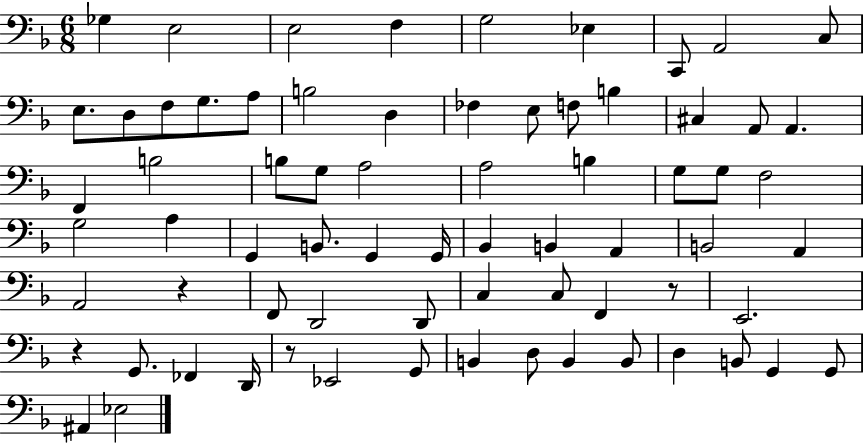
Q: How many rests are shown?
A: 4